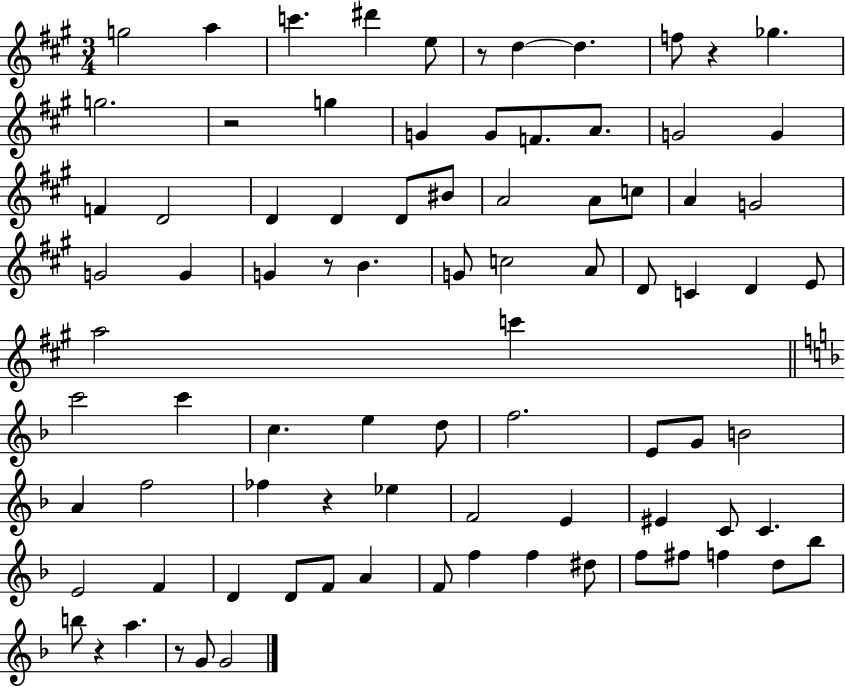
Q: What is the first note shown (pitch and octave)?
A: G5